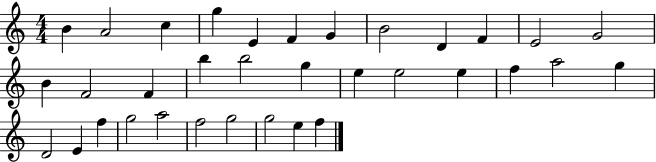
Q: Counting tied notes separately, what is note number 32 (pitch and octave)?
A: G5